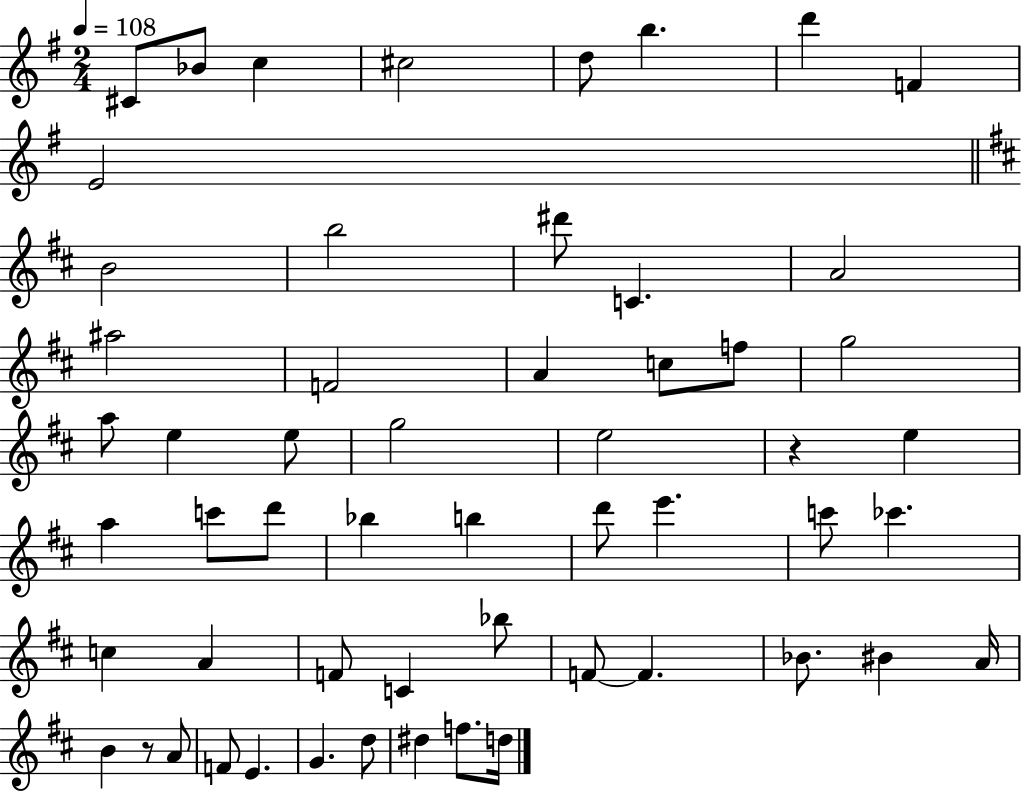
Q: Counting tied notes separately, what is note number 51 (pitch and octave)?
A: D5